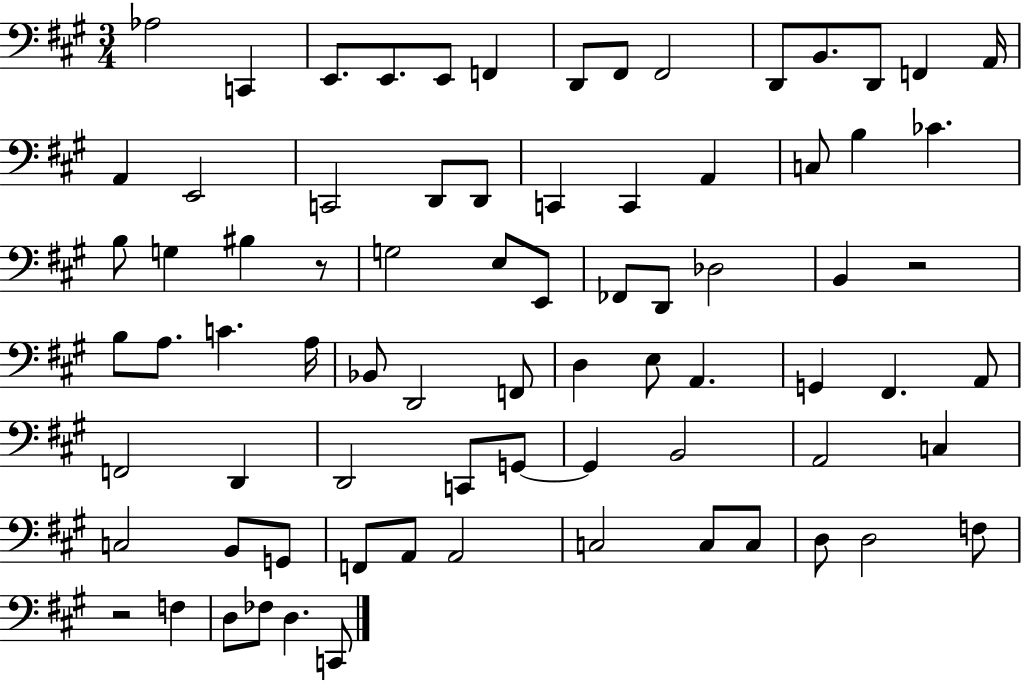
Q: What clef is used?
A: bass